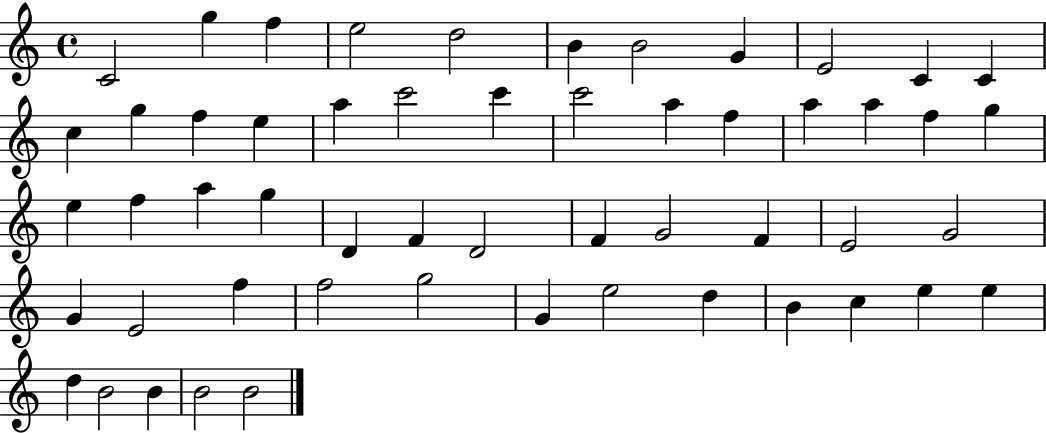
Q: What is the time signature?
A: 4/4